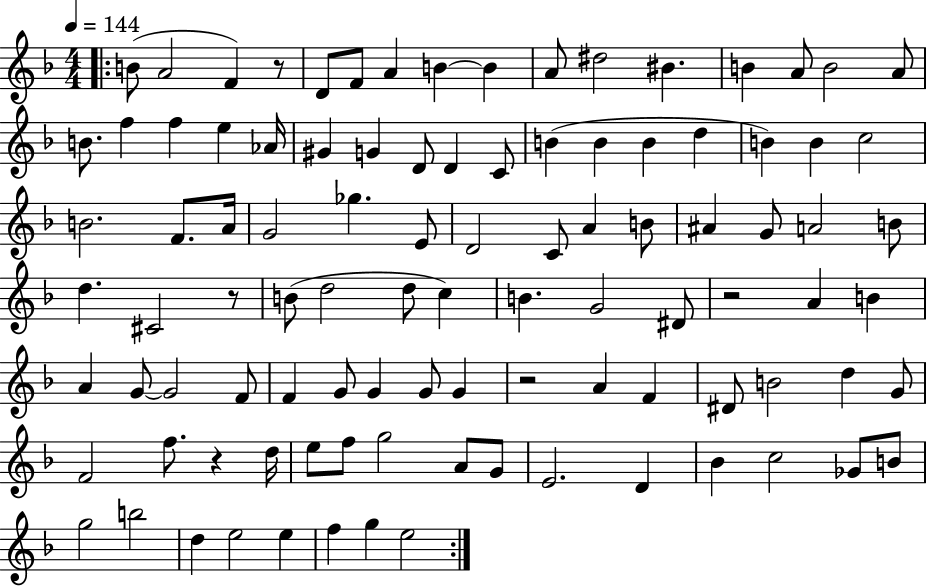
B4/e A4/h F4/q R/e D4/e F4/e A4/q B4/q B4/q A4/e D#5/h B#4/q. B4/q A4/e B4/h A4/e B4/e. F5/q F5/q E5/q Ab4/s G#4/q G4/q D4/e D4/q C4/e B4/q B4/q B4/q D5/q B4/q B4/q C5/h B4/h. F4/e. A4/s G4/h Gb5/q. E4/e D4/h C4/e A4/q B4/e A#4/q G4/e A4/h B4/e D5/q. C#4/h R/e B4/e D5/h D5/e C5/q B4/q. G4/h D#4/e R/h A4/q B4/q A4/q G4/e G4/h F4/e F4/q G4/e G4/q G4/e G4/q R/h A4/q F4/q D#4/e B4/h D5/q G4/e F4/h F5/e. R/q D5/s E5/e F5/e G5/h A4/e G4/e E4/h. D4/q Bb4/q C5/h Gb4/e B4/e G5/h B5/h D5/q E5/h E5/q F5/q G5/q E5/h